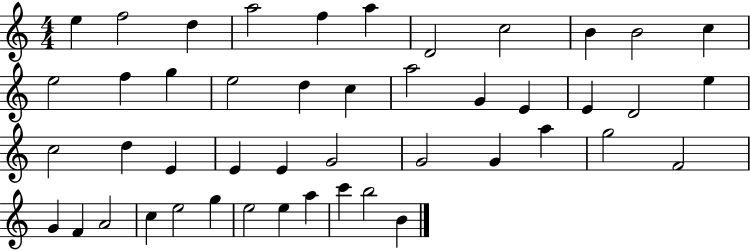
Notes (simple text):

E5/q F5/h D5/q A5/h F5/q A5/q D4/h C5/h B4/q B4/h C5/q E5/h F5/q G5/q E5/h D5/q C5/q A5/h G4/q E4/q E4/q D4/h E5/q C5/h D5/q E4/q E4/q E4/q G4/h G4/h G4/q A5/q G5/h F4/h G4/q F4/q A4/h C5/q E5/h G5/q E5/h E5/q A5/q C6/q B5/h B4/q